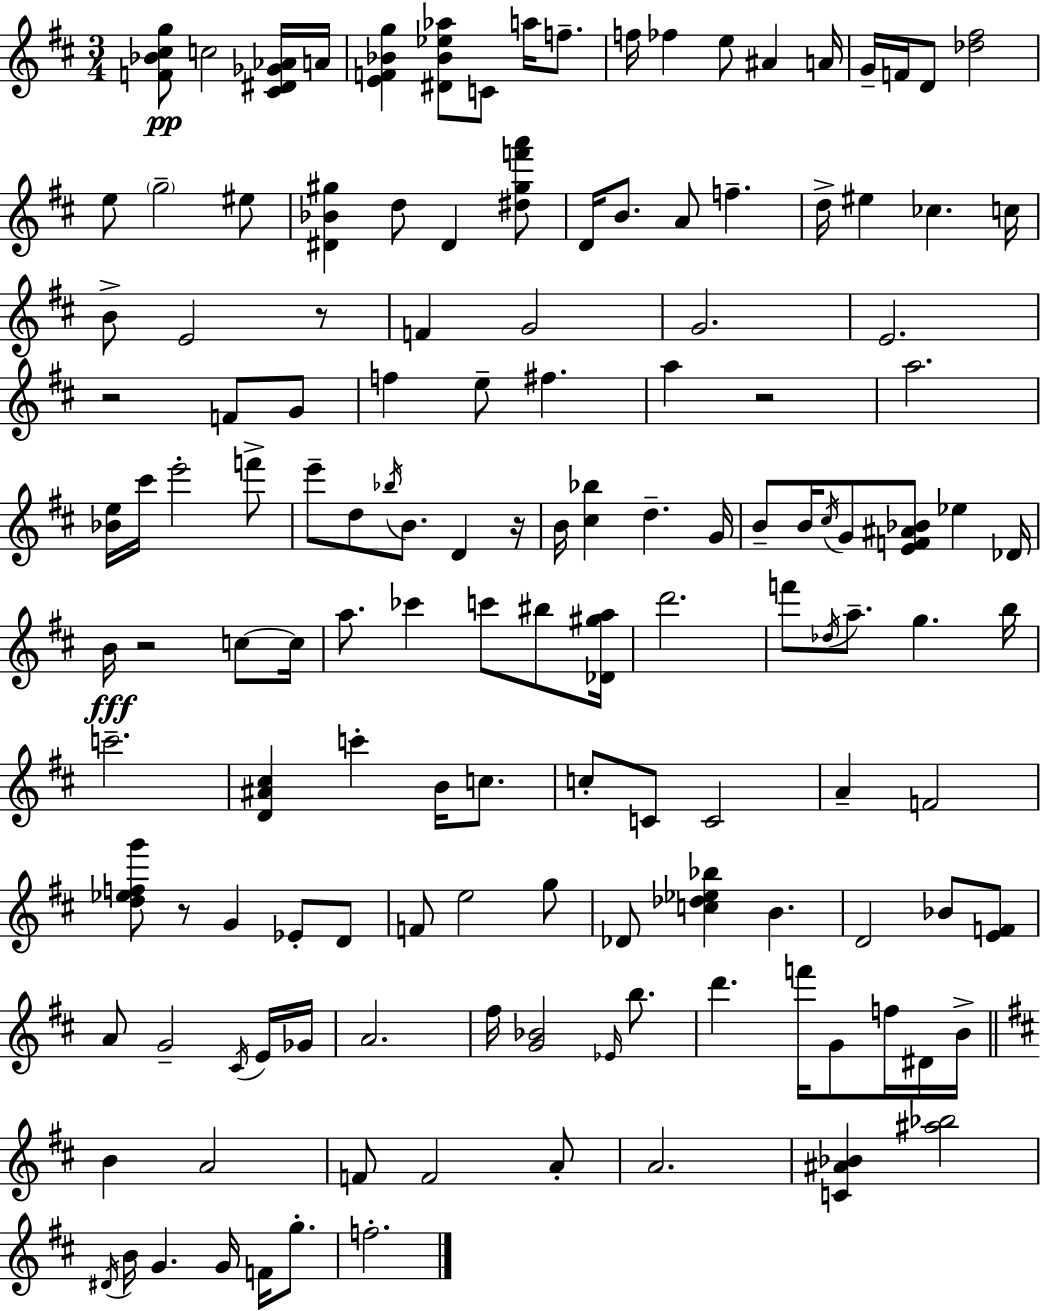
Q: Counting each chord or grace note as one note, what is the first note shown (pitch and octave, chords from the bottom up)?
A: [F4,Bb4,C#5,G5]